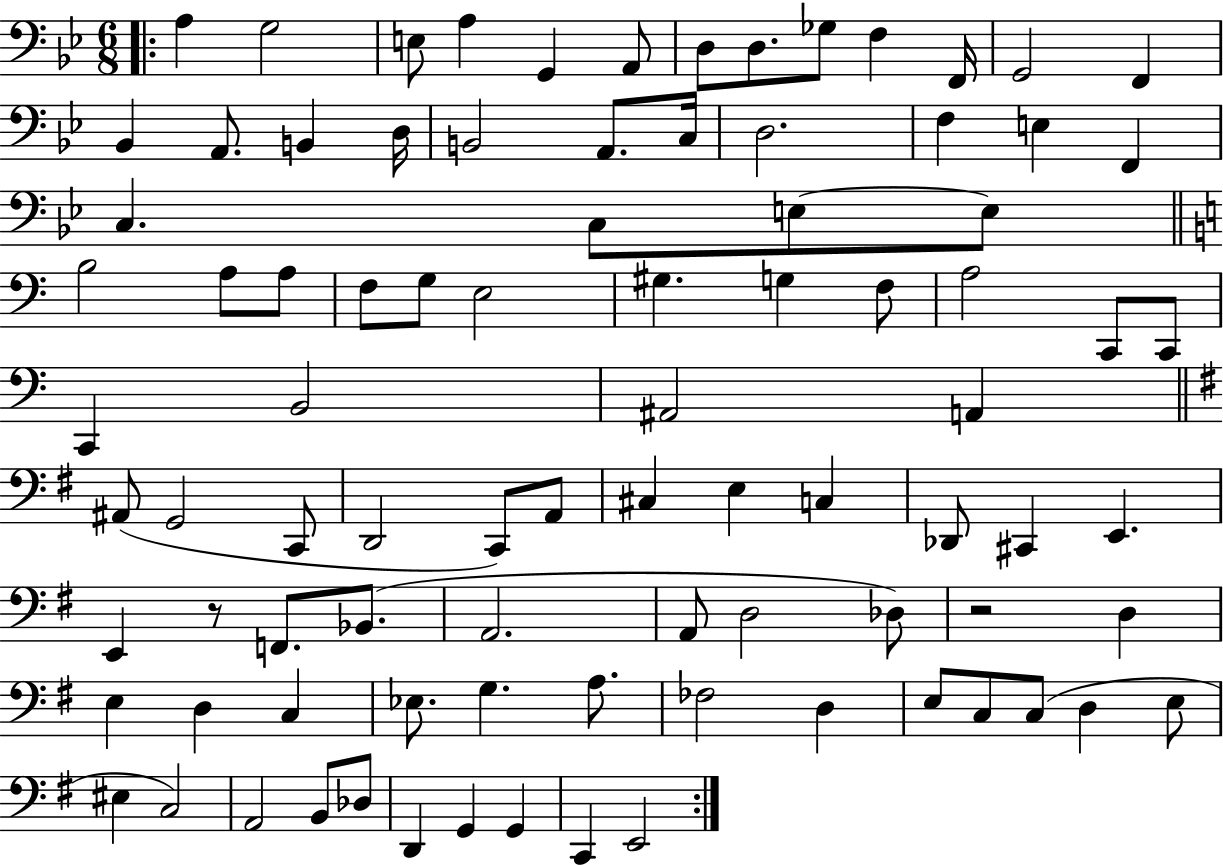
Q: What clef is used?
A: bass